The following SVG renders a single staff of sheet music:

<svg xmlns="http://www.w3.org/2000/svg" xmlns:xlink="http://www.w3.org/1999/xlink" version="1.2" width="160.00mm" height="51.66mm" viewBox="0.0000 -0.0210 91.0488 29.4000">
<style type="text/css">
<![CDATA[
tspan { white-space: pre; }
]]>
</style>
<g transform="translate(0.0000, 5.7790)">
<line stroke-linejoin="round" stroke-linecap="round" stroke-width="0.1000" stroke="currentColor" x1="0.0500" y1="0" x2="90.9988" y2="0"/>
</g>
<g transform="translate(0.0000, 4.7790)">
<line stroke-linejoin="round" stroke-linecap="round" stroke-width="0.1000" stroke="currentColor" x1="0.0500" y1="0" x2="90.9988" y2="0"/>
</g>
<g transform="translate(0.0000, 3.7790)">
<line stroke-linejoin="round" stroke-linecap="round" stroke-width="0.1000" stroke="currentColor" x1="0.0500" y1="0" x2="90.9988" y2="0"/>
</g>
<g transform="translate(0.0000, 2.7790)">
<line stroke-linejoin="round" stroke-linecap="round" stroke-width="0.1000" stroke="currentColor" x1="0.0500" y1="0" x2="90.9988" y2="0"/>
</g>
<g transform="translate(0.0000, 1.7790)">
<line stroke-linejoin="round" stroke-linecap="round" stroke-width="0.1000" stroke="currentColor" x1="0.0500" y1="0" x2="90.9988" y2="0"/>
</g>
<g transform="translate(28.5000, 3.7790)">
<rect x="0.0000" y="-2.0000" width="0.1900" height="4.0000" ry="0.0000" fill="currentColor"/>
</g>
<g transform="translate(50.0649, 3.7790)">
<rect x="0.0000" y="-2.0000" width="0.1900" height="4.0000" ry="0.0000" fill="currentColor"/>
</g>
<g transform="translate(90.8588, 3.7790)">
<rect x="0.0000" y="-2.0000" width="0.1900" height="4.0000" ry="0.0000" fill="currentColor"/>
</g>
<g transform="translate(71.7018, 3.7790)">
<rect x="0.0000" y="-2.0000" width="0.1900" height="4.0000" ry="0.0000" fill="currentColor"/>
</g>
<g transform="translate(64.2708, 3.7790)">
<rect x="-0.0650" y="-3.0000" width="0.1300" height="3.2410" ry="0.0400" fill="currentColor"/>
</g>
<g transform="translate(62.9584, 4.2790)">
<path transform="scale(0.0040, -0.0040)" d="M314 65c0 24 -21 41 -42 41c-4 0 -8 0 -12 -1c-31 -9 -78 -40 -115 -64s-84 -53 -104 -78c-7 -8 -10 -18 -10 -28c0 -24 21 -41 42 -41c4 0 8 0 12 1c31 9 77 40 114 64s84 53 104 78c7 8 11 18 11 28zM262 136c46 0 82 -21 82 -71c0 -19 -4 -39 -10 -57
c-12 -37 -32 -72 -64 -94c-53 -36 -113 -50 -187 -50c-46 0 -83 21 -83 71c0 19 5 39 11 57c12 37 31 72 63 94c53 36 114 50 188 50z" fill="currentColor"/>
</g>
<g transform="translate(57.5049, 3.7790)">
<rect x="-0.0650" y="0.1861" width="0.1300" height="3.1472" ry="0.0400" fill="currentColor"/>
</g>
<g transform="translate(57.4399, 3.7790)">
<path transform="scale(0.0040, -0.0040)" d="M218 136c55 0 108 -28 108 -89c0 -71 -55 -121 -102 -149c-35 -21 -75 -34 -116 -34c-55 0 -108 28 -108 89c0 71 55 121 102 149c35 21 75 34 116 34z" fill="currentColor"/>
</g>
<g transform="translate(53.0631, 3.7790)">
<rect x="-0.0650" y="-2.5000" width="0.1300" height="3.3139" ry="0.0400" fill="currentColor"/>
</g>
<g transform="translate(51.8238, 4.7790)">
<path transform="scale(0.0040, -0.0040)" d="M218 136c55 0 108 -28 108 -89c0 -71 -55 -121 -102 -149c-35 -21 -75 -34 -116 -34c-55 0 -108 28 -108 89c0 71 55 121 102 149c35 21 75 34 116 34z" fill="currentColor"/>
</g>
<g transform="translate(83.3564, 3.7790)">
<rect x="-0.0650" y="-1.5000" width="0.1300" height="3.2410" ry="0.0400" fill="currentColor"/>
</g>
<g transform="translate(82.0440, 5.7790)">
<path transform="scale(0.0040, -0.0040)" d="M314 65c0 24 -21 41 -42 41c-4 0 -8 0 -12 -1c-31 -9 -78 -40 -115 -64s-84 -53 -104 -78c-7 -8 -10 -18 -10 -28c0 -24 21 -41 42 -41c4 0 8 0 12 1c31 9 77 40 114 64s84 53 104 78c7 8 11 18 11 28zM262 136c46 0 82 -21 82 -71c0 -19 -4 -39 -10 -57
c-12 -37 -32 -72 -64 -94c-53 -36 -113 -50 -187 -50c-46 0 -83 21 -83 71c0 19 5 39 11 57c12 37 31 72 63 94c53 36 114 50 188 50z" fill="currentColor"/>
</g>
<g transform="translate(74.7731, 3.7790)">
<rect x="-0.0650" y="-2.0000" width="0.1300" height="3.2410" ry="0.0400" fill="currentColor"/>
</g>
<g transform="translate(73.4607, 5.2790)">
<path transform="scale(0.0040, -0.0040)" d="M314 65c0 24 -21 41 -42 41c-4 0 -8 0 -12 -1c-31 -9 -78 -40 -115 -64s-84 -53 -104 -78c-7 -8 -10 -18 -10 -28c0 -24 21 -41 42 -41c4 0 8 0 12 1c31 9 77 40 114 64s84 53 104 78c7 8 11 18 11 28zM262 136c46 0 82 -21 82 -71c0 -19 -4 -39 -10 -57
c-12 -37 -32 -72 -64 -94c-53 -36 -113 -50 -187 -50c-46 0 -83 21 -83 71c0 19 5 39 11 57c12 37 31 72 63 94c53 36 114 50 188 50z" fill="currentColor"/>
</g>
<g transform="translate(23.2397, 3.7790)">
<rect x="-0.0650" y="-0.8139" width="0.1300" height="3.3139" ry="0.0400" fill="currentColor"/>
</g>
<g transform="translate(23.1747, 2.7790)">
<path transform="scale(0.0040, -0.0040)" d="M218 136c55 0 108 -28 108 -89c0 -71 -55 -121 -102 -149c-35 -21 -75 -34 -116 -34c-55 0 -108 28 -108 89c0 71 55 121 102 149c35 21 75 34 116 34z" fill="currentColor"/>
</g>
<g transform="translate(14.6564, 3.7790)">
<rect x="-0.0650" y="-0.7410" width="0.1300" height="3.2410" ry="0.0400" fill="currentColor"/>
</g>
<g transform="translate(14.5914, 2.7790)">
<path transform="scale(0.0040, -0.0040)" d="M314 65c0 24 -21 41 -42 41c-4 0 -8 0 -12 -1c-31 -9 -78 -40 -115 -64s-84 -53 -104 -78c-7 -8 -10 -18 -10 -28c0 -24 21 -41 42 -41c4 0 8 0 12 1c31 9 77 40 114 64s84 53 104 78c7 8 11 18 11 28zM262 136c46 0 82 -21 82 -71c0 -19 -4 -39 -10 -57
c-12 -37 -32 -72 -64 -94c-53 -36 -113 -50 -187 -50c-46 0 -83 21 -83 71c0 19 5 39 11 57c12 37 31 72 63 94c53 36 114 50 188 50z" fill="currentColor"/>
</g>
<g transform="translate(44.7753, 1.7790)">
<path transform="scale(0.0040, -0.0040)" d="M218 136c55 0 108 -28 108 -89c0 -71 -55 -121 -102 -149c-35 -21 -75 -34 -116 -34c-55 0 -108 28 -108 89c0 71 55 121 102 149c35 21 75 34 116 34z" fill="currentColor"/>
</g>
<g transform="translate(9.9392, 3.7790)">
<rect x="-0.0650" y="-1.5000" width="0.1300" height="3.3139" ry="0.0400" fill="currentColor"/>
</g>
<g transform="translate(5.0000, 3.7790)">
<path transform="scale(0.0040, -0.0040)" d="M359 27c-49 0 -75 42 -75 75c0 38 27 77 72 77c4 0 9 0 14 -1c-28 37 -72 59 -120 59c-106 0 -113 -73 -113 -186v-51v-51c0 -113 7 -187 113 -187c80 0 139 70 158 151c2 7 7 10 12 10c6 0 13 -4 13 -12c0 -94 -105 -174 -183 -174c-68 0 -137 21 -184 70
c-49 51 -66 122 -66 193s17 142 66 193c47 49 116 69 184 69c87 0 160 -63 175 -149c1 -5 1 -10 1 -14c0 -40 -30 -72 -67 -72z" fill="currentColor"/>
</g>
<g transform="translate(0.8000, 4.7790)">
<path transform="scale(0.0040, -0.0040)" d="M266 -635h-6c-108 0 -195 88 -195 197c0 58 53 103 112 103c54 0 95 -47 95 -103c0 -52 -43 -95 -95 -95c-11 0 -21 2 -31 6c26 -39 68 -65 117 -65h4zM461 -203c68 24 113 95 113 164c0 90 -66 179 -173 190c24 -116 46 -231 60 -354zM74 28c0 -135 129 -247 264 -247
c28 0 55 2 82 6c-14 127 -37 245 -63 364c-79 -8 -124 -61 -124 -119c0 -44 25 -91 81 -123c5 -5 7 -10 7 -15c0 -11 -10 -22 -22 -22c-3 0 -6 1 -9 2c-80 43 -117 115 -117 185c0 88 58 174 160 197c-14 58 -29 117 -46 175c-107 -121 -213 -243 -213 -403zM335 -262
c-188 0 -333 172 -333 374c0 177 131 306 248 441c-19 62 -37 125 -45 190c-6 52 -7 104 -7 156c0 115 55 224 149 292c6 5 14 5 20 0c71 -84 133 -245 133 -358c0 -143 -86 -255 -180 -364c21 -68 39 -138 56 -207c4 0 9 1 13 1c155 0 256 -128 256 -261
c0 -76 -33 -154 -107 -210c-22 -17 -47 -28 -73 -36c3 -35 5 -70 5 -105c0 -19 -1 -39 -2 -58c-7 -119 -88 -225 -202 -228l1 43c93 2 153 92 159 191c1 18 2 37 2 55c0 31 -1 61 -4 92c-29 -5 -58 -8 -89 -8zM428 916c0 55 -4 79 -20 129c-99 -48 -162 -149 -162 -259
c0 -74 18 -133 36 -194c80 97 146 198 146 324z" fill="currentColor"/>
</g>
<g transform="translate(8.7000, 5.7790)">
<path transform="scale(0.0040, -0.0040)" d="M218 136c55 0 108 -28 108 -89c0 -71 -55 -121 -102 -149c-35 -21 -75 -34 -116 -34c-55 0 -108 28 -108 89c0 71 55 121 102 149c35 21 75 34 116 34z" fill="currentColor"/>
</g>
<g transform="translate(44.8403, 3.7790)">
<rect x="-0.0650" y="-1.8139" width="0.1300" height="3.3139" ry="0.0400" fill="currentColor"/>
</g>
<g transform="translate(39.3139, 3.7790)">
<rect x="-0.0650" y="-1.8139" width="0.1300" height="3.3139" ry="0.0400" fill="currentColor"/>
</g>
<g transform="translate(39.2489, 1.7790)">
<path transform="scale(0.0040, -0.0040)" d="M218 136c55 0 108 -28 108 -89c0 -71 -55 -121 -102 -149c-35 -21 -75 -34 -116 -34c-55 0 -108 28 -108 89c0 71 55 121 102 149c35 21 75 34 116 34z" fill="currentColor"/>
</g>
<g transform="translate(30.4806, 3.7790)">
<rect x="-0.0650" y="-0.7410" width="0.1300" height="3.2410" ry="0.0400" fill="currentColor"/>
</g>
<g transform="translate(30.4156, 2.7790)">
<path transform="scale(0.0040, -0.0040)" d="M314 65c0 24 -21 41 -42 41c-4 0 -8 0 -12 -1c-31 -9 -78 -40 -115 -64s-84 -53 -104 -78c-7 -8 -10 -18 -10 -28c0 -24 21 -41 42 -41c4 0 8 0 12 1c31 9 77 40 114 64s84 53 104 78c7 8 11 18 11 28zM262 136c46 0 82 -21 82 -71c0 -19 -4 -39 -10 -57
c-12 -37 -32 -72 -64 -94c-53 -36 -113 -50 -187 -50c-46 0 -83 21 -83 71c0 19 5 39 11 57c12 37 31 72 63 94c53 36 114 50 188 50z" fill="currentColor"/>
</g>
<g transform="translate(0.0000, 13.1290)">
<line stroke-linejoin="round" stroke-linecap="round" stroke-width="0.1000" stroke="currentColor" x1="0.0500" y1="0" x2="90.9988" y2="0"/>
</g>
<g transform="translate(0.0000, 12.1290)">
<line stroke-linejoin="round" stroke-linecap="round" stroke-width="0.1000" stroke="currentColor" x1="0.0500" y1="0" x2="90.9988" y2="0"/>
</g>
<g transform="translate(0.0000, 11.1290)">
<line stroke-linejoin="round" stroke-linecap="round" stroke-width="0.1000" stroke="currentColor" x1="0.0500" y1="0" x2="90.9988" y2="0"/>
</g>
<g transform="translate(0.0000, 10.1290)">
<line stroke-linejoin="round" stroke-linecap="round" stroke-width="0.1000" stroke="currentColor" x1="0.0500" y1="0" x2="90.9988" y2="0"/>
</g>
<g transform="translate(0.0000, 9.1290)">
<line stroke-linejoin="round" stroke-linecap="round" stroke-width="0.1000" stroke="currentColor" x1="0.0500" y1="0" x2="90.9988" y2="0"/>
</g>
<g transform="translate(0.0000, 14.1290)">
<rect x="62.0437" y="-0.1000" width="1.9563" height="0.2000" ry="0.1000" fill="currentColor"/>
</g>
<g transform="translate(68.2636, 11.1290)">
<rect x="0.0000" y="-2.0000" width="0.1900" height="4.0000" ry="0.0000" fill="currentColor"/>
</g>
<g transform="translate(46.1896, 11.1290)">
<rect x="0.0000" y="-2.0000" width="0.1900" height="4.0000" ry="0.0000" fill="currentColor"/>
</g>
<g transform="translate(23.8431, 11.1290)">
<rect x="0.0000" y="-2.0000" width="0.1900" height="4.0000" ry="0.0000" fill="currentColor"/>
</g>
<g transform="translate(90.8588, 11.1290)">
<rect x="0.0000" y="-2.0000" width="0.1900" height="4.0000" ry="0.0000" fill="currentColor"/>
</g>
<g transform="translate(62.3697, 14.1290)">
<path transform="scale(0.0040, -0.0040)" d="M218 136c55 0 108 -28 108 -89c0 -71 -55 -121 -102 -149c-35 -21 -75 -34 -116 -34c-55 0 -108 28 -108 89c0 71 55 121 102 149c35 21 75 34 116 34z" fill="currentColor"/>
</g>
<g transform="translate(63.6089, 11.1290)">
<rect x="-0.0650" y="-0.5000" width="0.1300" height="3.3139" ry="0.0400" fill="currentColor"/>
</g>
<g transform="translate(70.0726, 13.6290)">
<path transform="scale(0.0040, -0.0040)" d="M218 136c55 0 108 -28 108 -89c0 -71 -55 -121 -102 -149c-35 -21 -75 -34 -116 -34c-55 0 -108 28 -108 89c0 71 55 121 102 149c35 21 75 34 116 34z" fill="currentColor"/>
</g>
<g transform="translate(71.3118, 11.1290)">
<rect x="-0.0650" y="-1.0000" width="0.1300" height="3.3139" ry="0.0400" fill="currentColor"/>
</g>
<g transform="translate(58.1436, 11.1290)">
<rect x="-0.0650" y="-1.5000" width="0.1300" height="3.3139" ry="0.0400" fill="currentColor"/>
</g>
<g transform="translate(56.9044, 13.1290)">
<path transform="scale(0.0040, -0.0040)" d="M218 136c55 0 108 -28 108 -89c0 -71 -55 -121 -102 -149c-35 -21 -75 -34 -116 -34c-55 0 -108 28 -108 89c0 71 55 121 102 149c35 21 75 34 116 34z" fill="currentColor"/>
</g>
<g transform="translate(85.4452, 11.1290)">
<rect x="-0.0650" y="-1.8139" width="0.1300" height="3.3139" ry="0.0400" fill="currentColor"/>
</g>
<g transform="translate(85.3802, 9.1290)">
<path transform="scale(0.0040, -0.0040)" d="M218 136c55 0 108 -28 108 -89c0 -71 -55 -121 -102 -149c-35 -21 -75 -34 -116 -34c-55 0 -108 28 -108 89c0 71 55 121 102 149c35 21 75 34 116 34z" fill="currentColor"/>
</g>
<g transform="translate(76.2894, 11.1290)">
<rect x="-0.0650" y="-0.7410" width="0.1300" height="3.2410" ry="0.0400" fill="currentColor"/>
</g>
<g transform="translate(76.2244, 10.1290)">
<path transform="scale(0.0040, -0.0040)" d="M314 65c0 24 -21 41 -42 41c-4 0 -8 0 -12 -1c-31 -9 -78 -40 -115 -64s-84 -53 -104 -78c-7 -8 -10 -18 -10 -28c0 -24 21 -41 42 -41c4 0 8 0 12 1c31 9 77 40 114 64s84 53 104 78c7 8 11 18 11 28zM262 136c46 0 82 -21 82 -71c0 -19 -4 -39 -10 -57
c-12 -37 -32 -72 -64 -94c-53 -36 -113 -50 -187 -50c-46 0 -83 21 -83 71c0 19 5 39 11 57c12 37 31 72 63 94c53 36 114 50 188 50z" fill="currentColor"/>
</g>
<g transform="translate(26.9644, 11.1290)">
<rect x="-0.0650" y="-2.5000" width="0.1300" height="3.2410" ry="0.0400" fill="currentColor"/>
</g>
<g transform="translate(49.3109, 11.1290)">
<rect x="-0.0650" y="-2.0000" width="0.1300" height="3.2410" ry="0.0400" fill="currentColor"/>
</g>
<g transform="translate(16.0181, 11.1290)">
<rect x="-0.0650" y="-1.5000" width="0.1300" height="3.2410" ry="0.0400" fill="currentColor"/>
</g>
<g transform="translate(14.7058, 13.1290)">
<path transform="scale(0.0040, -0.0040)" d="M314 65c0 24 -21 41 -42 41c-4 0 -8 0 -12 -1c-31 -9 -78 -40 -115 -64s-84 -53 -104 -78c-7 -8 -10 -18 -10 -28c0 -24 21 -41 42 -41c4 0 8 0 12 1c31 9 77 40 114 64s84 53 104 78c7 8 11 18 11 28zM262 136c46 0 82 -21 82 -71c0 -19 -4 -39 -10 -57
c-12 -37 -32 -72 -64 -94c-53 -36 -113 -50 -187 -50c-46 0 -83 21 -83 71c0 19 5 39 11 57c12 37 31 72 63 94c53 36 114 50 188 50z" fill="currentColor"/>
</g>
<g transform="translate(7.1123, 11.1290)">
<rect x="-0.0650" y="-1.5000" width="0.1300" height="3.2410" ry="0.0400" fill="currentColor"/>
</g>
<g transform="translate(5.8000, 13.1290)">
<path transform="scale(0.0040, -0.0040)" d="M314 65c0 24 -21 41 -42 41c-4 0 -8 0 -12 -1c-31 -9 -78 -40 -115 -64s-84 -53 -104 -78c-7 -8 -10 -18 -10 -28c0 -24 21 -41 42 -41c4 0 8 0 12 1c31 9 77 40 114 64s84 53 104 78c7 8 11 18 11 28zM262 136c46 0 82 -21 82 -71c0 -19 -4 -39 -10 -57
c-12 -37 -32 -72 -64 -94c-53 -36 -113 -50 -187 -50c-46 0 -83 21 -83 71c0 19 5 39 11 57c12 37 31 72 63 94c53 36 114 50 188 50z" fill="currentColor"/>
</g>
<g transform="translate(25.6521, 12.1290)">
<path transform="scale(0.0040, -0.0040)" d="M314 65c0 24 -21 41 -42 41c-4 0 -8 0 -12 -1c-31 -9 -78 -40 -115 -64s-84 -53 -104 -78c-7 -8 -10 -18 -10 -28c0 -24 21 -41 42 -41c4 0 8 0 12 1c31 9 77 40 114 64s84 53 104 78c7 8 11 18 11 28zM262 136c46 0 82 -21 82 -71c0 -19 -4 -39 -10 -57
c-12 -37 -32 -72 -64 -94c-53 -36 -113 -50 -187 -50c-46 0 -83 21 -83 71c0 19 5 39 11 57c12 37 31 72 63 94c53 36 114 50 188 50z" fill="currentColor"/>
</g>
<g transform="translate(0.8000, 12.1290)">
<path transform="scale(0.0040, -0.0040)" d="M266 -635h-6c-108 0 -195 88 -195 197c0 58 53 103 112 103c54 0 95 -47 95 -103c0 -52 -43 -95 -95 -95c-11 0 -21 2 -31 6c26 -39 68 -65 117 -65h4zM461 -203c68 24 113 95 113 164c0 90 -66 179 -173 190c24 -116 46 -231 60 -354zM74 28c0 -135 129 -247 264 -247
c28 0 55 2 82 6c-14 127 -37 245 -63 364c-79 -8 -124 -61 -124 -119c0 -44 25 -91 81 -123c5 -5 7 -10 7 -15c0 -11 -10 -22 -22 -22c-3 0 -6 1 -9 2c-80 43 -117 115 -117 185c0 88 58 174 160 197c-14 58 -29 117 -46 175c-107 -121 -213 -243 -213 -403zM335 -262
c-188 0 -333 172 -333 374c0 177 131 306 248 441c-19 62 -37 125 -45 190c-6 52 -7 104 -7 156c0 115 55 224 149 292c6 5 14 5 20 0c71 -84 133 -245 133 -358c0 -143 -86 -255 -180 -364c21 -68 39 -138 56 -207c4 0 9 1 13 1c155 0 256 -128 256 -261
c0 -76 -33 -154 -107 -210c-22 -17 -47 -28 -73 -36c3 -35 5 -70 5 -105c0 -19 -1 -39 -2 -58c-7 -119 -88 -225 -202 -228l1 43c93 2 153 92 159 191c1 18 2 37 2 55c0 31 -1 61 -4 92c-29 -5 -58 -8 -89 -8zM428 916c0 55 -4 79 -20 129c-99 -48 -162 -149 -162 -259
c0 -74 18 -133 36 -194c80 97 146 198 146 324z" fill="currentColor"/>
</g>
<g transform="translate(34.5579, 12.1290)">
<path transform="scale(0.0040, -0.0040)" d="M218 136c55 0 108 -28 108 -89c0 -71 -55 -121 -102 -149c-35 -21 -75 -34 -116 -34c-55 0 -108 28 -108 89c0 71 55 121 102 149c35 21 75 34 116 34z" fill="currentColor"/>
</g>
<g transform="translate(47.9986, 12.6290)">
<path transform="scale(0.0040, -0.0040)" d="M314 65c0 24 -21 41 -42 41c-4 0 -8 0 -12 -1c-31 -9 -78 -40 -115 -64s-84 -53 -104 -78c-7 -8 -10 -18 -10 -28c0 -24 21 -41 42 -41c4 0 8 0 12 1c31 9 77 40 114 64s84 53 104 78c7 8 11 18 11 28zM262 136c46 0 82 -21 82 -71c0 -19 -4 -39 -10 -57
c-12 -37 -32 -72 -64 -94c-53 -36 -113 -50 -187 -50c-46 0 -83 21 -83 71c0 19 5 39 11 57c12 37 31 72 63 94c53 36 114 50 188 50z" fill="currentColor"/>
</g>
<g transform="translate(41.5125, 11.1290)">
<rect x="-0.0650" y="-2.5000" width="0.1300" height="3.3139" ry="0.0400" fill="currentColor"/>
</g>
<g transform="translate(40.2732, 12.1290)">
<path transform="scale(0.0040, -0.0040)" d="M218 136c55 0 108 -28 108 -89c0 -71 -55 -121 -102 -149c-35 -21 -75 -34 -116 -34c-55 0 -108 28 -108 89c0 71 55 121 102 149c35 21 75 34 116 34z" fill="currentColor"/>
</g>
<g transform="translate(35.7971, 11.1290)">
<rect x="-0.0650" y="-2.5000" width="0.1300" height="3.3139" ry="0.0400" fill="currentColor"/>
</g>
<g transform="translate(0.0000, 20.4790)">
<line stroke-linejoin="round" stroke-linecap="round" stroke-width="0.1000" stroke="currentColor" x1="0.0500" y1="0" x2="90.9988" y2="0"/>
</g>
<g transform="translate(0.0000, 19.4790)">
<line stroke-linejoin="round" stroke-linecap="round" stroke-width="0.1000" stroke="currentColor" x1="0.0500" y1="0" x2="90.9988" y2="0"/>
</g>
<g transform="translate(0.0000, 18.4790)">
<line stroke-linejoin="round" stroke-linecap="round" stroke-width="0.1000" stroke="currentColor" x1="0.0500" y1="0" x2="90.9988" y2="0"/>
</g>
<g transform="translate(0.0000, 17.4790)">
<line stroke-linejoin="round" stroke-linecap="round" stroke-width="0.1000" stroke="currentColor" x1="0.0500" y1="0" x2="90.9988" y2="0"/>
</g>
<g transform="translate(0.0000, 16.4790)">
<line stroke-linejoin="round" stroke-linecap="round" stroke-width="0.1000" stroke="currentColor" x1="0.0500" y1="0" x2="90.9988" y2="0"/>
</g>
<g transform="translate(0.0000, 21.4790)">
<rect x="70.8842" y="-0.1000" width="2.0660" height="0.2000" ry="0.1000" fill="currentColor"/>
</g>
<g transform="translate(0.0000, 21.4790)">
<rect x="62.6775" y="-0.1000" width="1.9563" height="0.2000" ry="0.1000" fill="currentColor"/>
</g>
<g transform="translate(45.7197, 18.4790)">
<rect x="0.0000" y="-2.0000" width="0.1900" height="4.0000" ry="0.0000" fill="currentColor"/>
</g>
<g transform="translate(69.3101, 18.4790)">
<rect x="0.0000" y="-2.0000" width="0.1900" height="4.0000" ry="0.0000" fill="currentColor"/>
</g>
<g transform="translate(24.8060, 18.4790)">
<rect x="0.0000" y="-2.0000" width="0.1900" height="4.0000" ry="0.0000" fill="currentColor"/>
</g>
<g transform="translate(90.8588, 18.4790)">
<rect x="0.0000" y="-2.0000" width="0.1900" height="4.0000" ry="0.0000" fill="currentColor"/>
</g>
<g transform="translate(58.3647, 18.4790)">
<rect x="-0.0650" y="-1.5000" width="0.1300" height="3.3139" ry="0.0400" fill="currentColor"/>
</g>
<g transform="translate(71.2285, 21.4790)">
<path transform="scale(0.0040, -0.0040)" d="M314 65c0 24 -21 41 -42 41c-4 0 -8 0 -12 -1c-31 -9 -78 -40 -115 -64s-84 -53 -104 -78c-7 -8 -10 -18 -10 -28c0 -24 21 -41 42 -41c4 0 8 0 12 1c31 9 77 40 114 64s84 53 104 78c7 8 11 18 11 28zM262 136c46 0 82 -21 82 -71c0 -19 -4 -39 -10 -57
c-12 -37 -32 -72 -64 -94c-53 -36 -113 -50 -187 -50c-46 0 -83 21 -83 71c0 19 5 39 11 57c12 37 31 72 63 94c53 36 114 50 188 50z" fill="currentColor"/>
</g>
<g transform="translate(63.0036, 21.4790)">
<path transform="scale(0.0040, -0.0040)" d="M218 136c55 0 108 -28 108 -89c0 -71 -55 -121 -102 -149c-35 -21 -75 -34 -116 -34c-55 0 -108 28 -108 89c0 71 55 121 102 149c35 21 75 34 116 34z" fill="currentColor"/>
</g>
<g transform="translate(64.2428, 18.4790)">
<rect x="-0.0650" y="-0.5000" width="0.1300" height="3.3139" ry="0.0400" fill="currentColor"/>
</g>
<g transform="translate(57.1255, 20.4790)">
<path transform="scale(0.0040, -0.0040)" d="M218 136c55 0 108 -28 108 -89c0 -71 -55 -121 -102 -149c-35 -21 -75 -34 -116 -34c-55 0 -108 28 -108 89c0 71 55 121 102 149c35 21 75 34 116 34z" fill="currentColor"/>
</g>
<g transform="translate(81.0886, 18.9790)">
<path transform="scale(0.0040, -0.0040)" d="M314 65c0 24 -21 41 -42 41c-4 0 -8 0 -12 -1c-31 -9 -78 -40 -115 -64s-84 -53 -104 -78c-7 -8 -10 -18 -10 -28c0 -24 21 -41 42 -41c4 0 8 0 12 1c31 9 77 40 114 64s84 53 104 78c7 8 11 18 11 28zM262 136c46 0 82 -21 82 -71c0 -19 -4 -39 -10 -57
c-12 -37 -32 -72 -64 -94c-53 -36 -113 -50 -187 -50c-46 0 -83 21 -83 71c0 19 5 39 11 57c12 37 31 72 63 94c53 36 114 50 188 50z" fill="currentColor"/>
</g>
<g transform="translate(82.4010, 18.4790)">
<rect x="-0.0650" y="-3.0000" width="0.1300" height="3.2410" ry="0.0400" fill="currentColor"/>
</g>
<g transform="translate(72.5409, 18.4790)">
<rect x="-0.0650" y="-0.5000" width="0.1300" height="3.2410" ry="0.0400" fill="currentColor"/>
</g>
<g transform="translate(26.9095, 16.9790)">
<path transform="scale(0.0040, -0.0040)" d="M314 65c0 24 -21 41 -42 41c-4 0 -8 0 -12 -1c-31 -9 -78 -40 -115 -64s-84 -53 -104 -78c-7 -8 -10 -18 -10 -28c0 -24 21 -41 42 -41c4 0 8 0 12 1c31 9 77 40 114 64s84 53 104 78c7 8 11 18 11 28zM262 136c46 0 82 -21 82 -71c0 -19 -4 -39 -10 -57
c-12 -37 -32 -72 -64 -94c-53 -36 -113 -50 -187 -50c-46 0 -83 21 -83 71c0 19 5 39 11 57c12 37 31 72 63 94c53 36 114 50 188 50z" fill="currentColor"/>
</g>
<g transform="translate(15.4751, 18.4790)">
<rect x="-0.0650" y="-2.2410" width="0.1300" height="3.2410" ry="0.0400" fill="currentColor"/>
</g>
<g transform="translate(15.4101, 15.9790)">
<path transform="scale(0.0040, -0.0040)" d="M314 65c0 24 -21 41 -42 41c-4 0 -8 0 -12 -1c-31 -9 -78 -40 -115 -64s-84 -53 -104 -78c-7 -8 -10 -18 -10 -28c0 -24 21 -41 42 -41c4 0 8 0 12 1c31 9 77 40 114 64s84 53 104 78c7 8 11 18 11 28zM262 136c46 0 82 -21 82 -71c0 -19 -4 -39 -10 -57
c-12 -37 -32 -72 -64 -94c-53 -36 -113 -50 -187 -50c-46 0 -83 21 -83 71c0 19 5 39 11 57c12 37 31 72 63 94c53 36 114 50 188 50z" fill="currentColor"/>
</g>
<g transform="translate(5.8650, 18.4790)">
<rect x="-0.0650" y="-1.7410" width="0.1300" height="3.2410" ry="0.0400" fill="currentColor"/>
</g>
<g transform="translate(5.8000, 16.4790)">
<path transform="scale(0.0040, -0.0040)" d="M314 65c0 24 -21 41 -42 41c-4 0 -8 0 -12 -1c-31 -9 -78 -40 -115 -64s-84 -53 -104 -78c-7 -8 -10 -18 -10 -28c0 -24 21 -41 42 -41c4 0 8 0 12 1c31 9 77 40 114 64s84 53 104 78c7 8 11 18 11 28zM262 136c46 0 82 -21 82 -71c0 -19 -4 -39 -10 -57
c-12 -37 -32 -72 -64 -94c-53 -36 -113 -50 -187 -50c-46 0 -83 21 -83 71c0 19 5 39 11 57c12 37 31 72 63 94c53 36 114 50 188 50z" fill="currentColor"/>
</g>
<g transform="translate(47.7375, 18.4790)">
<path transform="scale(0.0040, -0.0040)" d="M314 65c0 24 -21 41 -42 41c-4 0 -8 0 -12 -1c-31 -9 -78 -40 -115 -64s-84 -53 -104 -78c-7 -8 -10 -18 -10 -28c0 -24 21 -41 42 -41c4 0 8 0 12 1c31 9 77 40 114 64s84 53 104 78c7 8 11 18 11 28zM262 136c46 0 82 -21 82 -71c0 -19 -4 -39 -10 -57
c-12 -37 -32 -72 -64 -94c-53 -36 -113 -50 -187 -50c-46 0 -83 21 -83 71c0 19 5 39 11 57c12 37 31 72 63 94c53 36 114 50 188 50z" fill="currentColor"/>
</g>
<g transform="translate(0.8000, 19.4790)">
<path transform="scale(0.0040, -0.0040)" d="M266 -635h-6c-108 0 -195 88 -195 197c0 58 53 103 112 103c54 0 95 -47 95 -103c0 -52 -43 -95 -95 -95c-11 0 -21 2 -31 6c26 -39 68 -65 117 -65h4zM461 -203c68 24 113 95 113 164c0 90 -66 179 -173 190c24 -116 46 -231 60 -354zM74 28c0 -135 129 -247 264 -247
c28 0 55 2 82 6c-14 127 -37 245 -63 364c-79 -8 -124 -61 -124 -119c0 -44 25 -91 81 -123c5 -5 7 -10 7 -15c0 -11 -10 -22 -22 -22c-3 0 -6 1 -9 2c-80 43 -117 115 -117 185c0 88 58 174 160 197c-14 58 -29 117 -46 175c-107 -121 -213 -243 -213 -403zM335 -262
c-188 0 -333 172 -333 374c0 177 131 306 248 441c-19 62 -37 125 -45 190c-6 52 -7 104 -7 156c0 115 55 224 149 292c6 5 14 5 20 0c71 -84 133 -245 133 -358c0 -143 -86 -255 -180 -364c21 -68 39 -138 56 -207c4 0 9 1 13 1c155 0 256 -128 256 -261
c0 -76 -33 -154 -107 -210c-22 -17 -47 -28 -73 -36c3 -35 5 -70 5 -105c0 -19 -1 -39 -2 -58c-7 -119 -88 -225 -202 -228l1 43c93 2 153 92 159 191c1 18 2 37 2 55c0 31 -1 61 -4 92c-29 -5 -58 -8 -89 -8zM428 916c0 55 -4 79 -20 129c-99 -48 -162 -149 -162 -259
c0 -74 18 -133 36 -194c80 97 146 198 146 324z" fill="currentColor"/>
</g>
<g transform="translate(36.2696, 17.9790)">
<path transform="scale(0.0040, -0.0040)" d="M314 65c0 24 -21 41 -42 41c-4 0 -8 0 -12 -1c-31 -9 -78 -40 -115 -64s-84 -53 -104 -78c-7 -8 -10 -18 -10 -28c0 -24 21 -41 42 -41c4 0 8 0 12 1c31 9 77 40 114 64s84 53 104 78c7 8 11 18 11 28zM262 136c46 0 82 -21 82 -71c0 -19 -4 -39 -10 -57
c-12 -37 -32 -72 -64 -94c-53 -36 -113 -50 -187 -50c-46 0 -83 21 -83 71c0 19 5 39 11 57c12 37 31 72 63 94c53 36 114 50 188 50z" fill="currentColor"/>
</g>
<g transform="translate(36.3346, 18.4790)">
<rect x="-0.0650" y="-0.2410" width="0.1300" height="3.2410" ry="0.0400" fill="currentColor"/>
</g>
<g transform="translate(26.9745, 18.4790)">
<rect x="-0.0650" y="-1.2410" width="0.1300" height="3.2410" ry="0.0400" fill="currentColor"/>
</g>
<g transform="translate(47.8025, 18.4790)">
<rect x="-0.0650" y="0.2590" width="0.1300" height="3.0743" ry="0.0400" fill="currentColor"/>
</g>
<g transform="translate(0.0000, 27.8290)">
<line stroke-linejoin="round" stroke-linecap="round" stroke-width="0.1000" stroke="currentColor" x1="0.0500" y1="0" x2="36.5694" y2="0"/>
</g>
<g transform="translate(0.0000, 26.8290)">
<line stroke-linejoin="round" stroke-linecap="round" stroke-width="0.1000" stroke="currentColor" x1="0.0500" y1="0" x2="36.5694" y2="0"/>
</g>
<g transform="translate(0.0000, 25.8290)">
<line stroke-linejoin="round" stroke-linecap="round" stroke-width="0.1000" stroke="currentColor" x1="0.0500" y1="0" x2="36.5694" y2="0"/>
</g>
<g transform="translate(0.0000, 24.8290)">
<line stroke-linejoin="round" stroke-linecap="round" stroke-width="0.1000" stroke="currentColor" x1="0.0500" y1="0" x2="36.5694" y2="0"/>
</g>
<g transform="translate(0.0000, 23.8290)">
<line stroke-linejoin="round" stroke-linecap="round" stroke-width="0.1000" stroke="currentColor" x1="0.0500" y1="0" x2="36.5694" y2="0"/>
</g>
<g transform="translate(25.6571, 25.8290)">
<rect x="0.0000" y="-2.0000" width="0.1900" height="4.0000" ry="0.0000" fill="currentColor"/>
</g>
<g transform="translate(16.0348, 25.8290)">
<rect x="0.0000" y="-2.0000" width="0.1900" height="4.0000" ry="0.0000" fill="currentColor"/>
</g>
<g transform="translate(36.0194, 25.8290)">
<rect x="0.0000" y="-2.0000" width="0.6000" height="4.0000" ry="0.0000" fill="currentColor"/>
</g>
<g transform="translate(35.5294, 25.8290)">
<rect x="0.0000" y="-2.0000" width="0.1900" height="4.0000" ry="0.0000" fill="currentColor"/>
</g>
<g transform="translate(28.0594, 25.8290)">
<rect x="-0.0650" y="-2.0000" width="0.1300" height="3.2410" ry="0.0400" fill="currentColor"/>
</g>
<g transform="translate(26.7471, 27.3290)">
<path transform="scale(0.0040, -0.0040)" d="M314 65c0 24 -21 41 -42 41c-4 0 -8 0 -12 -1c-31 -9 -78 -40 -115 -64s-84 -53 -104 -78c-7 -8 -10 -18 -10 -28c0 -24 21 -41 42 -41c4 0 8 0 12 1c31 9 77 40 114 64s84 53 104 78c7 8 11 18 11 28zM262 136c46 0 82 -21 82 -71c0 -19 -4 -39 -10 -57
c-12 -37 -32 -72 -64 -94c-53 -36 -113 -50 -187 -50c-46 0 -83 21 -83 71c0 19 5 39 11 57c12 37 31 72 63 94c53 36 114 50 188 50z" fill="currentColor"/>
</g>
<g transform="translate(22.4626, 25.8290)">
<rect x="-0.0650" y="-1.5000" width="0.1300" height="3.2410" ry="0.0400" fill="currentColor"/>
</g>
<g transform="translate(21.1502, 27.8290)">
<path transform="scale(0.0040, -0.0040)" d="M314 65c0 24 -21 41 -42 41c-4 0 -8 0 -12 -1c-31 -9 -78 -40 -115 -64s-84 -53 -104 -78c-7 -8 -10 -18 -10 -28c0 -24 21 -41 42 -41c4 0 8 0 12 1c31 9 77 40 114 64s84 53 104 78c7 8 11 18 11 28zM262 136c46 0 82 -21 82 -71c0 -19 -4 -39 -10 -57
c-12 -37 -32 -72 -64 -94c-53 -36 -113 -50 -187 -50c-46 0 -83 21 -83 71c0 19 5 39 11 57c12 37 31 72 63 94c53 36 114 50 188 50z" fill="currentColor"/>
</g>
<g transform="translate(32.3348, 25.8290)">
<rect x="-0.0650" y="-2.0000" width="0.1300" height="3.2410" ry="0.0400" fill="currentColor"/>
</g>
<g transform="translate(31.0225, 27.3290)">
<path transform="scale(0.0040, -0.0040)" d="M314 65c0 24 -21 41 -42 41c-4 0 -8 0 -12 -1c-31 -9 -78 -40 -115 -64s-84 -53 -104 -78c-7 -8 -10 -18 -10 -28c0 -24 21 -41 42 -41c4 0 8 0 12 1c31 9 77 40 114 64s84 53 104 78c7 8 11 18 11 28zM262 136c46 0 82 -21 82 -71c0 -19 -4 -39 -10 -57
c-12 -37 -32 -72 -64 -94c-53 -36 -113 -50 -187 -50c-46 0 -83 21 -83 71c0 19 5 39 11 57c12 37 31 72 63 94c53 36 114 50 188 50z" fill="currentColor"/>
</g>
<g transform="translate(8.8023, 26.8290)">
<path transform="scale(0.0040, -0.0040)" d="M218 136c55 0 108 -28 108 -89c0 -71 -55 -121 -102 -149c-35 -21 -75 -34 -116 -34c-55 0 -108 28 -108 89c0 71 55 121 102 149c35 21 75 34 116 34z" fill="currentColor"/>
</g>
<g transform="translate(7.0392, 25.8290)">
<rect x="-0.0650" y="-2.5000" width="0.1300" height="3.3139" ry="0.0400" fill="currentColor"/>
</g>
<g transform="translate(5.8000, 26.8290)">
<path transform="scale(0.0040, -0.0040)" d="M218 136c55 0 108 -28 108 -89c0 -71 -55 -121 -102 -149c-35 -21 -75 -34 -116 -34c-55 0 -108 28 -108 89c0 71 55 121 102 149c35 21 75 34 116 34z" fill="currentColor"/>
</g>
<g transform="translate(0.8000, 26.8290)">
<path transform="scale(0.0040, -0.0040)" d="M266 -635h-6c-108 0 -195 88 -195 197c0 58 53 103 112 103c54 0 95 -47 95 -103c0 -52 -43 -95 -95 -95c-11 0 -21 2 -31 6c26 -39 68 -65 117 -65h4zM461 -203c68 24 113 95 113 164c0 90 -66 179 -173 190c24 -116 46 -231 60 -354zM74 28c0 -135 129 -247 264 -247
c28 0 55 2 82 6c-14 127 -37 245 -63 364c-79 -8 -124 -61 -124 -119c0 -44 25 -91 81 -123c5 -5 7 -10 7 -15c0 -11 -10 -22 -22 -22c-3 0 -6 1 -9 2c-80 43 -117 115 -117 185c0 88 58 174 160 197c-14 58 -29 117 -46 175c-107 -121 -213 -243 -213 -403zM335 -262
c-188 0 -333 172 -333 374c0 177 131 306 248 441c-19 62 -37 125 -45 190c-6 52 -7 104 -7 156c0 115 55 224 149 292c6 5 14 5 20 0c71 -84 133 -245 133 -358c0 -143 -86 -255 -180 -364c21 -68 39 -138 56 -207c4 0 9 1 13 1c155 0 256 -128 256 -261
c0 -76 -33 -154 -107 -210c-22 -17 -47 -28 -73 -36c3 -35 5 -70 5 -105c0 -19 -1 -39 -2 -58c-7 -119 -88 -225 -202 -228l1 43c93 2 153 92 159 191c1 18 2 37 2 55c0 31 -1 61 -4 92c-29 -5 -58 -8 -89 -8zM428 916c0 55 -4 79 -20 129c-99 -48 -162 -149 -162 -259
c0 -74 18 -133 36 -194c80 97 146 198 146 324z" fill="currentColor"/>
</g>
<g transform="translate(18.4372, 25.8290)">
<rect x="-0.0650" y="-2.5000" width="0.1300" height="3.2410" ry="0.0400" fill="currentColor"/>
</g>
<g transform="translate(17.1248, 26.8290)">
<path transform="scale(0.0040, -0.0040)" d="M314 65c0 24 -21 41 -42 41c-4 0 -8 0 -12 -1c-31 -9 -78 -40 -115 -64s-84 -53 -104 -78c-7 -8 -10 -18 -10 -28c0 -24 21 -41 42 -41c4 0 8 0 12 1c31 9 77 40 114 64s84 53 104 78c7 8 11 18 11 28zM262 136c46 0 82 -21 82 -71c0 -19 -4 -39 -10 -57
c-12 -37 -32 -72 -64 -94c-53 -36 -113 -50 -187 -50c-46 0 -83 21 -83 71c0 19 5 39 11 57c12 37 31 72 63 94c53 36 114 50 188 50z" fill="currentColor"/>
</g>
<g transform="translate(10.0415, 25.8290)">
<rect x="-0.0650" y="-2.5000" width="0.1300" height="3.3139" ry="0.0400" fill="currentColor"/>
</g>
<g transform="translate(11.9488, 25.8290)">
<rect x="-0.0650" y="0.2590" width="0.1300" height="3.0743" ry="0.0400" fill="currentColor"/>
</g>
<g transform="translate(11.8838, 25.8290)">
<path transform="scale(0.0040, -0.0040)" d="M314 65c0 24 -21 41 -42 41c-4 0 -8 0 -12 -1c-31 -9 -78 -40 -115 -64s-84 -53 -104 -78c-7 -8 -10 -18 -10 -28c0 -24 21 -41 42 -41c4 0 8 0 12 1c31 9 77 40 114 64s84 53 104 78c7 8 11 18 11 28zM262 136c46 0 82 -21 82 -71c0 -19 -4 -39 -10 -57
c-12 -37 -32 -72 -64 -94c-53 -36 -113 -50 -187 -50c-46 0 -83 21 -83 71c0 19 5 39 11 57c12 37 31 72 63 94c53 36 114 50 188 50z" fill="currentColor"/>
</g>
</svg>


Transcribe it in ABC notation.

X:1
T:
M:C
L:1/8
K:C
E2 d4 d2 | d4 f2 f2 | G2 B2 A4 | F4 E4 |
E4 E4 | G4 G2 G2 | F4 E2 C2 | D2 d4 f2 |
f4 g4 | e4 c4 | B4 E2 C2 | C4 A4 |
G2 G2 B4 | G4 E4 | F4 F4 |]